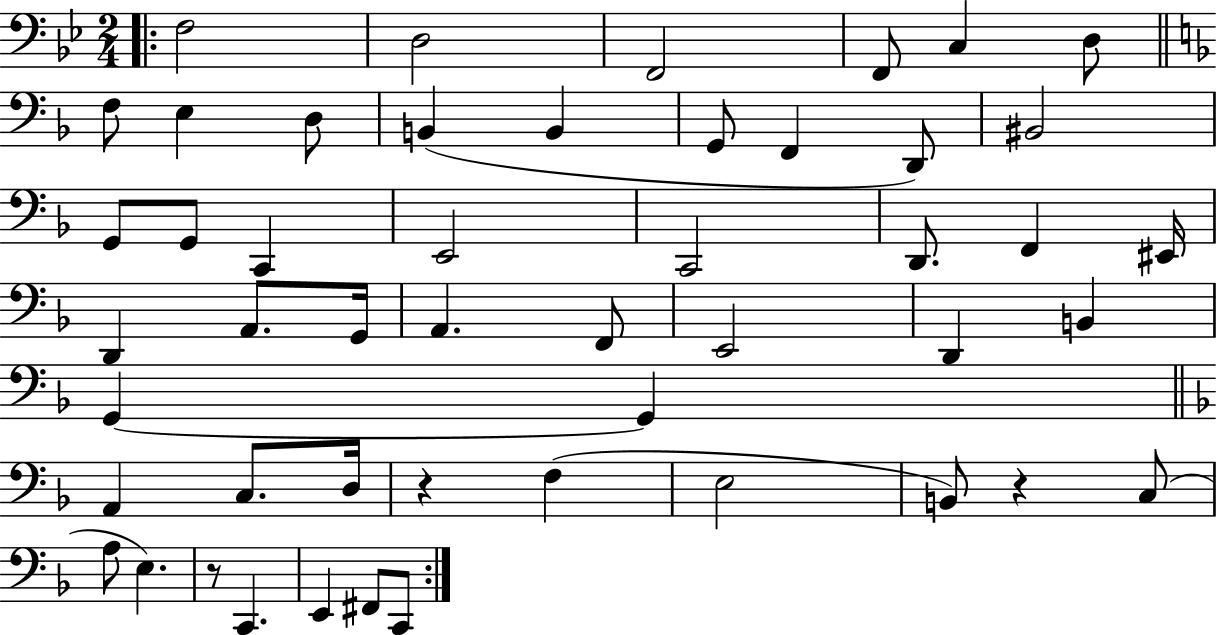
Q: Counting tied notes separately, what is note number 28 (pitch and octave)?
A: F2